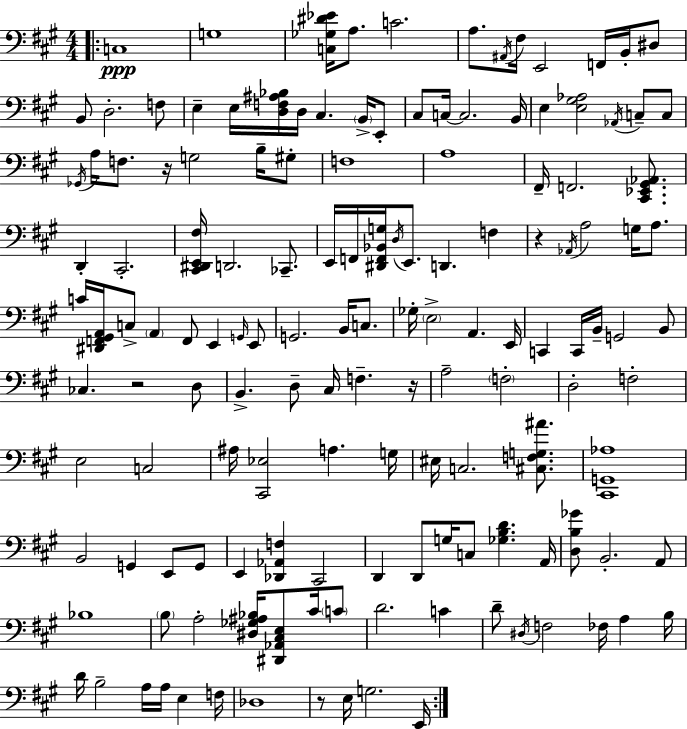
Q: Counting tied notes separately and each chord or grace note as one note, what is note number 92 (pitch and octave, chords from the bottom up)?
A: [C#2,Eb3]